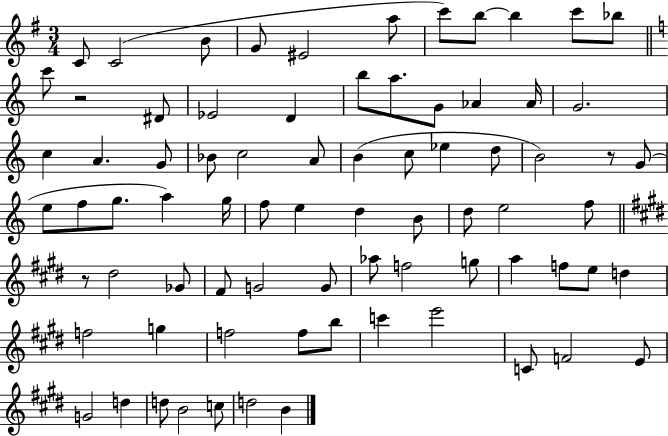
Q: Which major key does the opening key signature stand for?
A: G major